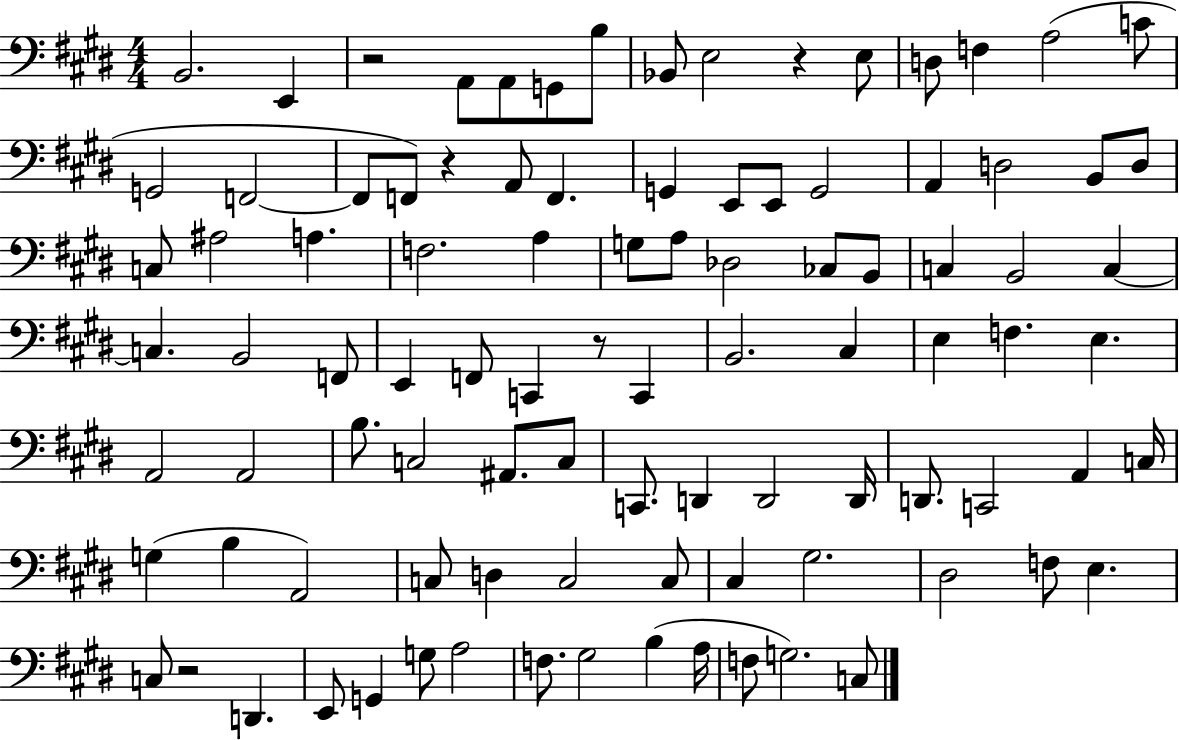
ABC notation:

X:1
T:
M:4/4
L:1/8
K:E clef=bass
B,,6 E,,2 | z4 A,, A,, =G,, B, | _B,, E,4 z2 E, | =D, =F,2 (A,4 =C |
=G,,4 =F,,4- | =F,, =F,,) z2 A,, =F,,3 | =G,,2 E,, E,, =G,,4 | A,,2 =D,4 B,, =D, |
=C, ^A,4 =A,3 | =F,6 A,2 | =G, A, _D,4 _C, B,, | =C,2 B,,4 =C,2- |
=C,3 B,,4 =F,, | E,,2 =F,, =C,,2 z =C,,2 | B,,6 C,2 | E,2 =F,3 E,3 |
A,,4 A,,4 | B,3/2 =C,4 ^A,,3/2 =C, | =C,,3/2 =D,,2 =D,,4 =D,,/2 | =D,,3/2 =C,,4 A,,2 =C,/2 |
(=G,2 B,2 A,,4) | =C, =D,2 =C,4 =C, | C,2 G,6 | D,4 =F, E,3 |
=C, z4 =D,,3 | E,, =G,,2 =G, A,4 | =F,3/2 G,4 (B,2 A,/2 | =F, =G,6) =C, |]